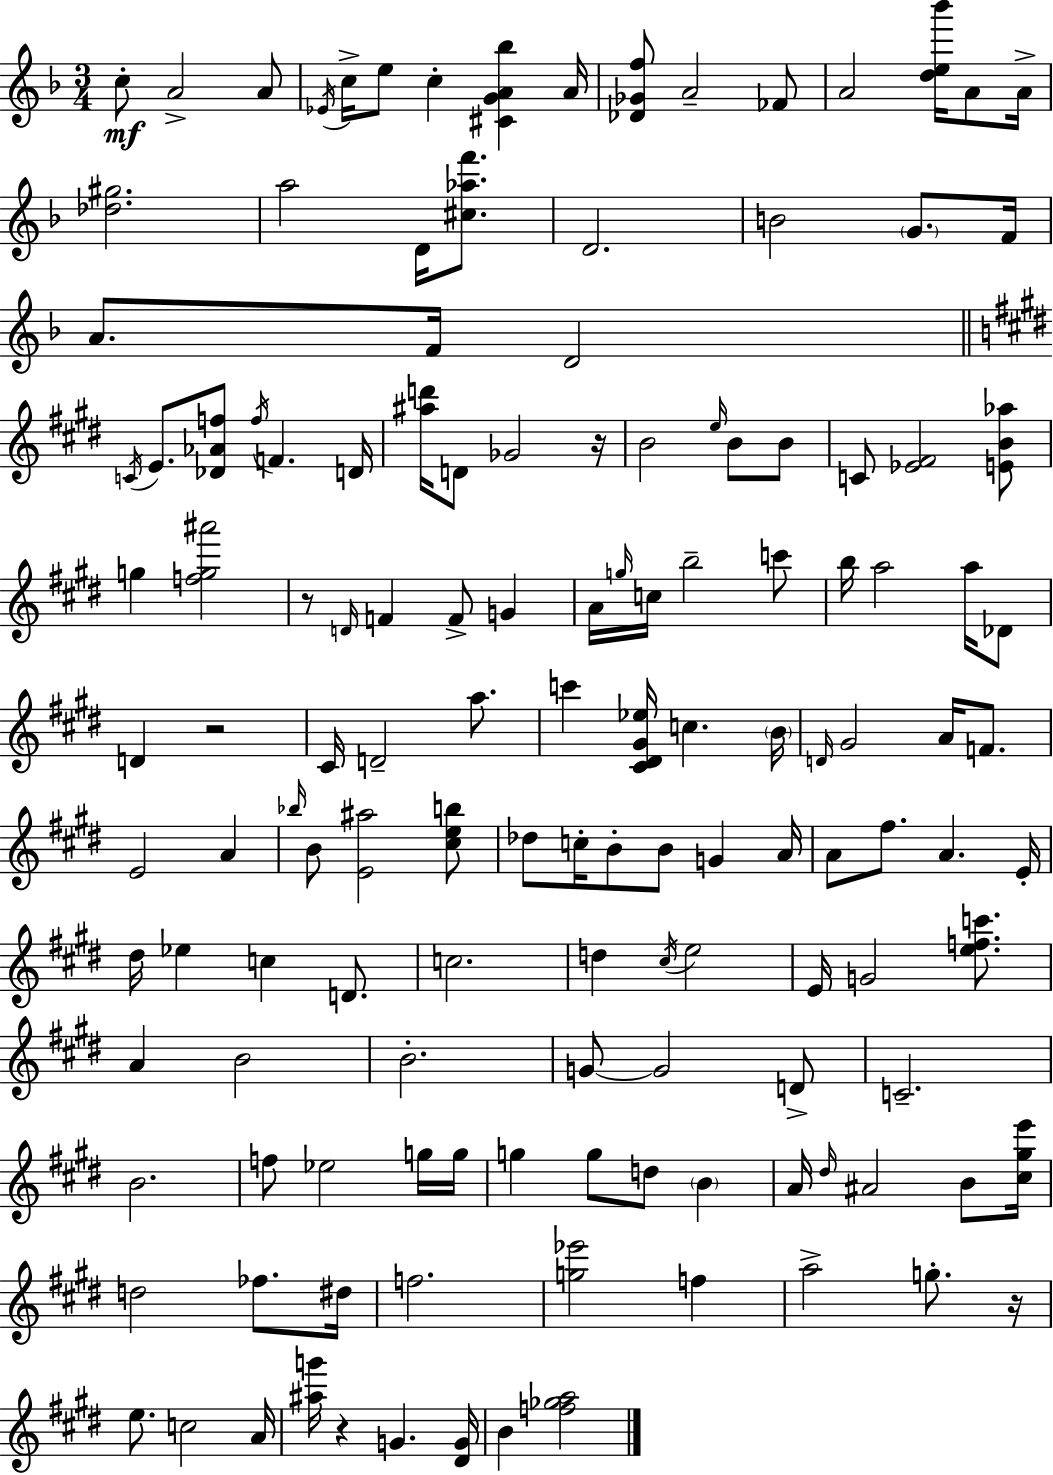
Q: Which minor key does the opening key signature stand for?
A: D minor